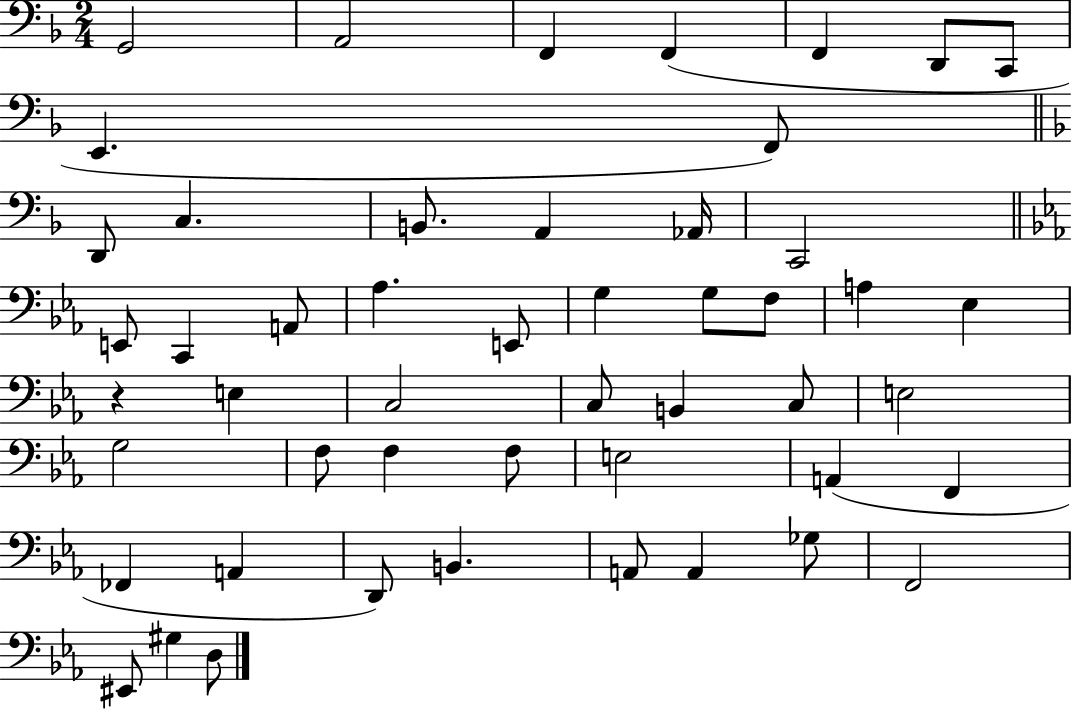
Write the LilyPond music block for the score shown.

{
  \clef bass
  \numericTimeSignature
  \time 2/4
  \key f \major
  g,2 | a,2 | f,4 f,4( | f,4 d,8 c,8 | \break e,4. f,8) | \bar "||" \break \key f \major d,8 c4. | b,8. a,4 aes,16 | c,2 | \bar "||" \break \key ees \major e,8 c,4 a,8 | aes4. e,8 | g4 g8 f8 | a4 ees4 | \break r4 e4 | c2 | c8 b,4 c8 | e2 | \break g2 | f8 f4 f8 | e2 | a,4( f,4 | \break fes,4 a,4 | d,8) b,4. | a,8 a,4 ges8 | f,2 | \break eis,8 gis4 d8 | \bar "|."
}